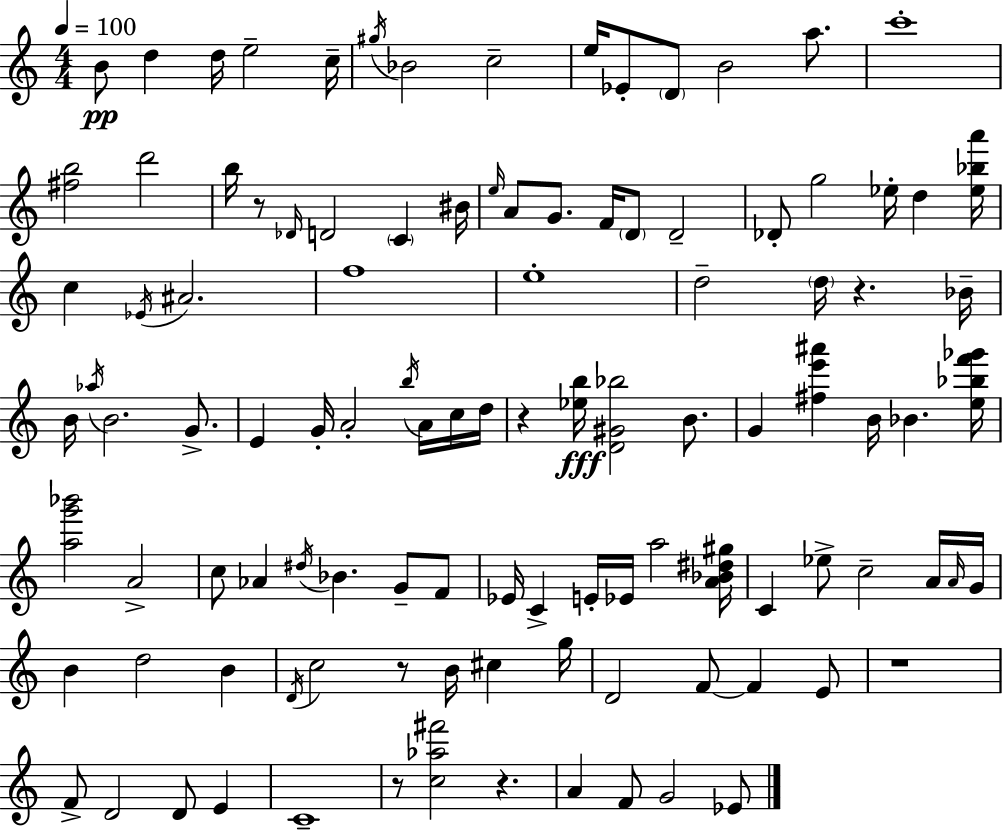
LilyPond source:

{
  \clef treble
  \numericTimeSignature
  \time 4/4
  \key c \major
  \tempo 4 = 100
  b'8\pp d''4 d''16 e''2-- c''16-- | \acciaccatura { gis''16 } bes'2 c''2-- | e''16 ees'8-. \parenthesize d'8 b'2 a''8. | c'''1-. | \break <fis'' b''>2 d'''2 | b''16 r8 \grace { des'16 } d'2 \parenthesize c'4 bis'16 | \grace { e''16 } a'8 g'8. f'16 \parenthesize d'8 d'2-- | des'8-. g''2 ees''16-. d''4 <ees'' bes'' a'''>16 | \break c''4 \acciaccatura { ees'16 } ais'2. | f''1 | e''1-. | d''2-- \parenthesize d''16 r4. bes'16-- | \break b'16 \acciaccatura { aes''16 } b'2. g'8.-> | e'4 g'16-. a'2-. \acciaccatura { b''16 } a'16 c''16 d''16 | r4 <ees'' b''>16\fff <d' gis' bes''>2 b'8. | g'4 <fis'' e''' ais'''>4 b'16 bes'4. <e'' bes'' f''' ges'''>16 | \break <a'' g''' bes'''>2 a'2-> | c''8 aes'4 \acciaccatura { dis''16 } bes'4. g'8-- f'8 | ees'16 c'4-> e'16-. ees'16 a''2 <a' bes' dis'' gis''>16 | c'4 ees''8-> c''2-- a'16 \grace { a'16 } g'16 | \break b'4 d''2 b'4 | \acciaccatura { d'16 } c''2 r8 b'16 cis''4 g''16 | d'2 f'8~ f'4 e'8 | r1 | \break f'8-> d'2 d'8 e'4 | c'1-- | r8 <c'' aes'' fis'''>2 r4. | a'4 f'8 g'2 ees'8 | \break \bar "|."
}